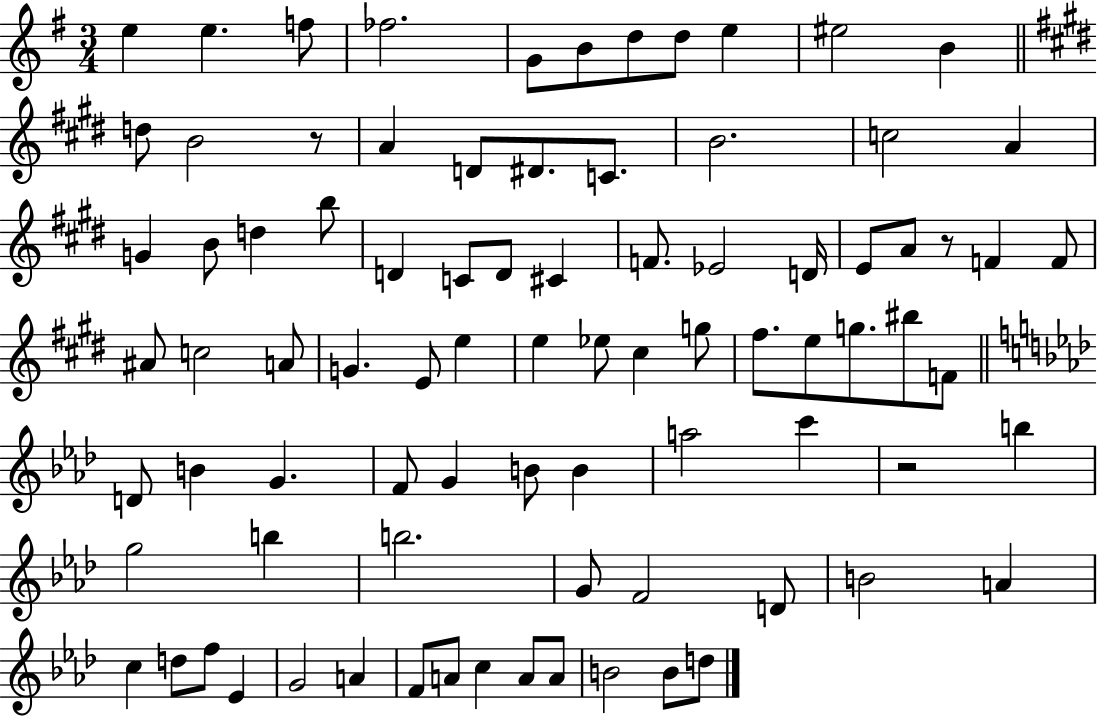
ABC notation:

X:1
T:
M:3/4
L:1/8
K:G
e2 e3 =f | _f6 | G B d d e2 | ^e4 B2 ||
K:E
=d B4 z | A2 =D ^D3/2 =C3/2 | B6 | =c4 A2 |
=G2 B =d2 b | =D2 =C =D ^C2 | =F3/2 _E4 =D/2 | E A z =F2 =F |
^A =c4 =A | =G3 E e2 | e2 _e c2 =g | f3/2 e =g3/2 ^b =F ||
K:Ab
=D =B2 G3 | F G2 =B =B2 | =a4 c'2 | z4 =b2 |
g4 =b2 | =b6 | G F4 =D | =B4 =A2 |
c2 =d f E2 | G4 =A2 | F =A c2 =A =A | =B4 =B =d |]